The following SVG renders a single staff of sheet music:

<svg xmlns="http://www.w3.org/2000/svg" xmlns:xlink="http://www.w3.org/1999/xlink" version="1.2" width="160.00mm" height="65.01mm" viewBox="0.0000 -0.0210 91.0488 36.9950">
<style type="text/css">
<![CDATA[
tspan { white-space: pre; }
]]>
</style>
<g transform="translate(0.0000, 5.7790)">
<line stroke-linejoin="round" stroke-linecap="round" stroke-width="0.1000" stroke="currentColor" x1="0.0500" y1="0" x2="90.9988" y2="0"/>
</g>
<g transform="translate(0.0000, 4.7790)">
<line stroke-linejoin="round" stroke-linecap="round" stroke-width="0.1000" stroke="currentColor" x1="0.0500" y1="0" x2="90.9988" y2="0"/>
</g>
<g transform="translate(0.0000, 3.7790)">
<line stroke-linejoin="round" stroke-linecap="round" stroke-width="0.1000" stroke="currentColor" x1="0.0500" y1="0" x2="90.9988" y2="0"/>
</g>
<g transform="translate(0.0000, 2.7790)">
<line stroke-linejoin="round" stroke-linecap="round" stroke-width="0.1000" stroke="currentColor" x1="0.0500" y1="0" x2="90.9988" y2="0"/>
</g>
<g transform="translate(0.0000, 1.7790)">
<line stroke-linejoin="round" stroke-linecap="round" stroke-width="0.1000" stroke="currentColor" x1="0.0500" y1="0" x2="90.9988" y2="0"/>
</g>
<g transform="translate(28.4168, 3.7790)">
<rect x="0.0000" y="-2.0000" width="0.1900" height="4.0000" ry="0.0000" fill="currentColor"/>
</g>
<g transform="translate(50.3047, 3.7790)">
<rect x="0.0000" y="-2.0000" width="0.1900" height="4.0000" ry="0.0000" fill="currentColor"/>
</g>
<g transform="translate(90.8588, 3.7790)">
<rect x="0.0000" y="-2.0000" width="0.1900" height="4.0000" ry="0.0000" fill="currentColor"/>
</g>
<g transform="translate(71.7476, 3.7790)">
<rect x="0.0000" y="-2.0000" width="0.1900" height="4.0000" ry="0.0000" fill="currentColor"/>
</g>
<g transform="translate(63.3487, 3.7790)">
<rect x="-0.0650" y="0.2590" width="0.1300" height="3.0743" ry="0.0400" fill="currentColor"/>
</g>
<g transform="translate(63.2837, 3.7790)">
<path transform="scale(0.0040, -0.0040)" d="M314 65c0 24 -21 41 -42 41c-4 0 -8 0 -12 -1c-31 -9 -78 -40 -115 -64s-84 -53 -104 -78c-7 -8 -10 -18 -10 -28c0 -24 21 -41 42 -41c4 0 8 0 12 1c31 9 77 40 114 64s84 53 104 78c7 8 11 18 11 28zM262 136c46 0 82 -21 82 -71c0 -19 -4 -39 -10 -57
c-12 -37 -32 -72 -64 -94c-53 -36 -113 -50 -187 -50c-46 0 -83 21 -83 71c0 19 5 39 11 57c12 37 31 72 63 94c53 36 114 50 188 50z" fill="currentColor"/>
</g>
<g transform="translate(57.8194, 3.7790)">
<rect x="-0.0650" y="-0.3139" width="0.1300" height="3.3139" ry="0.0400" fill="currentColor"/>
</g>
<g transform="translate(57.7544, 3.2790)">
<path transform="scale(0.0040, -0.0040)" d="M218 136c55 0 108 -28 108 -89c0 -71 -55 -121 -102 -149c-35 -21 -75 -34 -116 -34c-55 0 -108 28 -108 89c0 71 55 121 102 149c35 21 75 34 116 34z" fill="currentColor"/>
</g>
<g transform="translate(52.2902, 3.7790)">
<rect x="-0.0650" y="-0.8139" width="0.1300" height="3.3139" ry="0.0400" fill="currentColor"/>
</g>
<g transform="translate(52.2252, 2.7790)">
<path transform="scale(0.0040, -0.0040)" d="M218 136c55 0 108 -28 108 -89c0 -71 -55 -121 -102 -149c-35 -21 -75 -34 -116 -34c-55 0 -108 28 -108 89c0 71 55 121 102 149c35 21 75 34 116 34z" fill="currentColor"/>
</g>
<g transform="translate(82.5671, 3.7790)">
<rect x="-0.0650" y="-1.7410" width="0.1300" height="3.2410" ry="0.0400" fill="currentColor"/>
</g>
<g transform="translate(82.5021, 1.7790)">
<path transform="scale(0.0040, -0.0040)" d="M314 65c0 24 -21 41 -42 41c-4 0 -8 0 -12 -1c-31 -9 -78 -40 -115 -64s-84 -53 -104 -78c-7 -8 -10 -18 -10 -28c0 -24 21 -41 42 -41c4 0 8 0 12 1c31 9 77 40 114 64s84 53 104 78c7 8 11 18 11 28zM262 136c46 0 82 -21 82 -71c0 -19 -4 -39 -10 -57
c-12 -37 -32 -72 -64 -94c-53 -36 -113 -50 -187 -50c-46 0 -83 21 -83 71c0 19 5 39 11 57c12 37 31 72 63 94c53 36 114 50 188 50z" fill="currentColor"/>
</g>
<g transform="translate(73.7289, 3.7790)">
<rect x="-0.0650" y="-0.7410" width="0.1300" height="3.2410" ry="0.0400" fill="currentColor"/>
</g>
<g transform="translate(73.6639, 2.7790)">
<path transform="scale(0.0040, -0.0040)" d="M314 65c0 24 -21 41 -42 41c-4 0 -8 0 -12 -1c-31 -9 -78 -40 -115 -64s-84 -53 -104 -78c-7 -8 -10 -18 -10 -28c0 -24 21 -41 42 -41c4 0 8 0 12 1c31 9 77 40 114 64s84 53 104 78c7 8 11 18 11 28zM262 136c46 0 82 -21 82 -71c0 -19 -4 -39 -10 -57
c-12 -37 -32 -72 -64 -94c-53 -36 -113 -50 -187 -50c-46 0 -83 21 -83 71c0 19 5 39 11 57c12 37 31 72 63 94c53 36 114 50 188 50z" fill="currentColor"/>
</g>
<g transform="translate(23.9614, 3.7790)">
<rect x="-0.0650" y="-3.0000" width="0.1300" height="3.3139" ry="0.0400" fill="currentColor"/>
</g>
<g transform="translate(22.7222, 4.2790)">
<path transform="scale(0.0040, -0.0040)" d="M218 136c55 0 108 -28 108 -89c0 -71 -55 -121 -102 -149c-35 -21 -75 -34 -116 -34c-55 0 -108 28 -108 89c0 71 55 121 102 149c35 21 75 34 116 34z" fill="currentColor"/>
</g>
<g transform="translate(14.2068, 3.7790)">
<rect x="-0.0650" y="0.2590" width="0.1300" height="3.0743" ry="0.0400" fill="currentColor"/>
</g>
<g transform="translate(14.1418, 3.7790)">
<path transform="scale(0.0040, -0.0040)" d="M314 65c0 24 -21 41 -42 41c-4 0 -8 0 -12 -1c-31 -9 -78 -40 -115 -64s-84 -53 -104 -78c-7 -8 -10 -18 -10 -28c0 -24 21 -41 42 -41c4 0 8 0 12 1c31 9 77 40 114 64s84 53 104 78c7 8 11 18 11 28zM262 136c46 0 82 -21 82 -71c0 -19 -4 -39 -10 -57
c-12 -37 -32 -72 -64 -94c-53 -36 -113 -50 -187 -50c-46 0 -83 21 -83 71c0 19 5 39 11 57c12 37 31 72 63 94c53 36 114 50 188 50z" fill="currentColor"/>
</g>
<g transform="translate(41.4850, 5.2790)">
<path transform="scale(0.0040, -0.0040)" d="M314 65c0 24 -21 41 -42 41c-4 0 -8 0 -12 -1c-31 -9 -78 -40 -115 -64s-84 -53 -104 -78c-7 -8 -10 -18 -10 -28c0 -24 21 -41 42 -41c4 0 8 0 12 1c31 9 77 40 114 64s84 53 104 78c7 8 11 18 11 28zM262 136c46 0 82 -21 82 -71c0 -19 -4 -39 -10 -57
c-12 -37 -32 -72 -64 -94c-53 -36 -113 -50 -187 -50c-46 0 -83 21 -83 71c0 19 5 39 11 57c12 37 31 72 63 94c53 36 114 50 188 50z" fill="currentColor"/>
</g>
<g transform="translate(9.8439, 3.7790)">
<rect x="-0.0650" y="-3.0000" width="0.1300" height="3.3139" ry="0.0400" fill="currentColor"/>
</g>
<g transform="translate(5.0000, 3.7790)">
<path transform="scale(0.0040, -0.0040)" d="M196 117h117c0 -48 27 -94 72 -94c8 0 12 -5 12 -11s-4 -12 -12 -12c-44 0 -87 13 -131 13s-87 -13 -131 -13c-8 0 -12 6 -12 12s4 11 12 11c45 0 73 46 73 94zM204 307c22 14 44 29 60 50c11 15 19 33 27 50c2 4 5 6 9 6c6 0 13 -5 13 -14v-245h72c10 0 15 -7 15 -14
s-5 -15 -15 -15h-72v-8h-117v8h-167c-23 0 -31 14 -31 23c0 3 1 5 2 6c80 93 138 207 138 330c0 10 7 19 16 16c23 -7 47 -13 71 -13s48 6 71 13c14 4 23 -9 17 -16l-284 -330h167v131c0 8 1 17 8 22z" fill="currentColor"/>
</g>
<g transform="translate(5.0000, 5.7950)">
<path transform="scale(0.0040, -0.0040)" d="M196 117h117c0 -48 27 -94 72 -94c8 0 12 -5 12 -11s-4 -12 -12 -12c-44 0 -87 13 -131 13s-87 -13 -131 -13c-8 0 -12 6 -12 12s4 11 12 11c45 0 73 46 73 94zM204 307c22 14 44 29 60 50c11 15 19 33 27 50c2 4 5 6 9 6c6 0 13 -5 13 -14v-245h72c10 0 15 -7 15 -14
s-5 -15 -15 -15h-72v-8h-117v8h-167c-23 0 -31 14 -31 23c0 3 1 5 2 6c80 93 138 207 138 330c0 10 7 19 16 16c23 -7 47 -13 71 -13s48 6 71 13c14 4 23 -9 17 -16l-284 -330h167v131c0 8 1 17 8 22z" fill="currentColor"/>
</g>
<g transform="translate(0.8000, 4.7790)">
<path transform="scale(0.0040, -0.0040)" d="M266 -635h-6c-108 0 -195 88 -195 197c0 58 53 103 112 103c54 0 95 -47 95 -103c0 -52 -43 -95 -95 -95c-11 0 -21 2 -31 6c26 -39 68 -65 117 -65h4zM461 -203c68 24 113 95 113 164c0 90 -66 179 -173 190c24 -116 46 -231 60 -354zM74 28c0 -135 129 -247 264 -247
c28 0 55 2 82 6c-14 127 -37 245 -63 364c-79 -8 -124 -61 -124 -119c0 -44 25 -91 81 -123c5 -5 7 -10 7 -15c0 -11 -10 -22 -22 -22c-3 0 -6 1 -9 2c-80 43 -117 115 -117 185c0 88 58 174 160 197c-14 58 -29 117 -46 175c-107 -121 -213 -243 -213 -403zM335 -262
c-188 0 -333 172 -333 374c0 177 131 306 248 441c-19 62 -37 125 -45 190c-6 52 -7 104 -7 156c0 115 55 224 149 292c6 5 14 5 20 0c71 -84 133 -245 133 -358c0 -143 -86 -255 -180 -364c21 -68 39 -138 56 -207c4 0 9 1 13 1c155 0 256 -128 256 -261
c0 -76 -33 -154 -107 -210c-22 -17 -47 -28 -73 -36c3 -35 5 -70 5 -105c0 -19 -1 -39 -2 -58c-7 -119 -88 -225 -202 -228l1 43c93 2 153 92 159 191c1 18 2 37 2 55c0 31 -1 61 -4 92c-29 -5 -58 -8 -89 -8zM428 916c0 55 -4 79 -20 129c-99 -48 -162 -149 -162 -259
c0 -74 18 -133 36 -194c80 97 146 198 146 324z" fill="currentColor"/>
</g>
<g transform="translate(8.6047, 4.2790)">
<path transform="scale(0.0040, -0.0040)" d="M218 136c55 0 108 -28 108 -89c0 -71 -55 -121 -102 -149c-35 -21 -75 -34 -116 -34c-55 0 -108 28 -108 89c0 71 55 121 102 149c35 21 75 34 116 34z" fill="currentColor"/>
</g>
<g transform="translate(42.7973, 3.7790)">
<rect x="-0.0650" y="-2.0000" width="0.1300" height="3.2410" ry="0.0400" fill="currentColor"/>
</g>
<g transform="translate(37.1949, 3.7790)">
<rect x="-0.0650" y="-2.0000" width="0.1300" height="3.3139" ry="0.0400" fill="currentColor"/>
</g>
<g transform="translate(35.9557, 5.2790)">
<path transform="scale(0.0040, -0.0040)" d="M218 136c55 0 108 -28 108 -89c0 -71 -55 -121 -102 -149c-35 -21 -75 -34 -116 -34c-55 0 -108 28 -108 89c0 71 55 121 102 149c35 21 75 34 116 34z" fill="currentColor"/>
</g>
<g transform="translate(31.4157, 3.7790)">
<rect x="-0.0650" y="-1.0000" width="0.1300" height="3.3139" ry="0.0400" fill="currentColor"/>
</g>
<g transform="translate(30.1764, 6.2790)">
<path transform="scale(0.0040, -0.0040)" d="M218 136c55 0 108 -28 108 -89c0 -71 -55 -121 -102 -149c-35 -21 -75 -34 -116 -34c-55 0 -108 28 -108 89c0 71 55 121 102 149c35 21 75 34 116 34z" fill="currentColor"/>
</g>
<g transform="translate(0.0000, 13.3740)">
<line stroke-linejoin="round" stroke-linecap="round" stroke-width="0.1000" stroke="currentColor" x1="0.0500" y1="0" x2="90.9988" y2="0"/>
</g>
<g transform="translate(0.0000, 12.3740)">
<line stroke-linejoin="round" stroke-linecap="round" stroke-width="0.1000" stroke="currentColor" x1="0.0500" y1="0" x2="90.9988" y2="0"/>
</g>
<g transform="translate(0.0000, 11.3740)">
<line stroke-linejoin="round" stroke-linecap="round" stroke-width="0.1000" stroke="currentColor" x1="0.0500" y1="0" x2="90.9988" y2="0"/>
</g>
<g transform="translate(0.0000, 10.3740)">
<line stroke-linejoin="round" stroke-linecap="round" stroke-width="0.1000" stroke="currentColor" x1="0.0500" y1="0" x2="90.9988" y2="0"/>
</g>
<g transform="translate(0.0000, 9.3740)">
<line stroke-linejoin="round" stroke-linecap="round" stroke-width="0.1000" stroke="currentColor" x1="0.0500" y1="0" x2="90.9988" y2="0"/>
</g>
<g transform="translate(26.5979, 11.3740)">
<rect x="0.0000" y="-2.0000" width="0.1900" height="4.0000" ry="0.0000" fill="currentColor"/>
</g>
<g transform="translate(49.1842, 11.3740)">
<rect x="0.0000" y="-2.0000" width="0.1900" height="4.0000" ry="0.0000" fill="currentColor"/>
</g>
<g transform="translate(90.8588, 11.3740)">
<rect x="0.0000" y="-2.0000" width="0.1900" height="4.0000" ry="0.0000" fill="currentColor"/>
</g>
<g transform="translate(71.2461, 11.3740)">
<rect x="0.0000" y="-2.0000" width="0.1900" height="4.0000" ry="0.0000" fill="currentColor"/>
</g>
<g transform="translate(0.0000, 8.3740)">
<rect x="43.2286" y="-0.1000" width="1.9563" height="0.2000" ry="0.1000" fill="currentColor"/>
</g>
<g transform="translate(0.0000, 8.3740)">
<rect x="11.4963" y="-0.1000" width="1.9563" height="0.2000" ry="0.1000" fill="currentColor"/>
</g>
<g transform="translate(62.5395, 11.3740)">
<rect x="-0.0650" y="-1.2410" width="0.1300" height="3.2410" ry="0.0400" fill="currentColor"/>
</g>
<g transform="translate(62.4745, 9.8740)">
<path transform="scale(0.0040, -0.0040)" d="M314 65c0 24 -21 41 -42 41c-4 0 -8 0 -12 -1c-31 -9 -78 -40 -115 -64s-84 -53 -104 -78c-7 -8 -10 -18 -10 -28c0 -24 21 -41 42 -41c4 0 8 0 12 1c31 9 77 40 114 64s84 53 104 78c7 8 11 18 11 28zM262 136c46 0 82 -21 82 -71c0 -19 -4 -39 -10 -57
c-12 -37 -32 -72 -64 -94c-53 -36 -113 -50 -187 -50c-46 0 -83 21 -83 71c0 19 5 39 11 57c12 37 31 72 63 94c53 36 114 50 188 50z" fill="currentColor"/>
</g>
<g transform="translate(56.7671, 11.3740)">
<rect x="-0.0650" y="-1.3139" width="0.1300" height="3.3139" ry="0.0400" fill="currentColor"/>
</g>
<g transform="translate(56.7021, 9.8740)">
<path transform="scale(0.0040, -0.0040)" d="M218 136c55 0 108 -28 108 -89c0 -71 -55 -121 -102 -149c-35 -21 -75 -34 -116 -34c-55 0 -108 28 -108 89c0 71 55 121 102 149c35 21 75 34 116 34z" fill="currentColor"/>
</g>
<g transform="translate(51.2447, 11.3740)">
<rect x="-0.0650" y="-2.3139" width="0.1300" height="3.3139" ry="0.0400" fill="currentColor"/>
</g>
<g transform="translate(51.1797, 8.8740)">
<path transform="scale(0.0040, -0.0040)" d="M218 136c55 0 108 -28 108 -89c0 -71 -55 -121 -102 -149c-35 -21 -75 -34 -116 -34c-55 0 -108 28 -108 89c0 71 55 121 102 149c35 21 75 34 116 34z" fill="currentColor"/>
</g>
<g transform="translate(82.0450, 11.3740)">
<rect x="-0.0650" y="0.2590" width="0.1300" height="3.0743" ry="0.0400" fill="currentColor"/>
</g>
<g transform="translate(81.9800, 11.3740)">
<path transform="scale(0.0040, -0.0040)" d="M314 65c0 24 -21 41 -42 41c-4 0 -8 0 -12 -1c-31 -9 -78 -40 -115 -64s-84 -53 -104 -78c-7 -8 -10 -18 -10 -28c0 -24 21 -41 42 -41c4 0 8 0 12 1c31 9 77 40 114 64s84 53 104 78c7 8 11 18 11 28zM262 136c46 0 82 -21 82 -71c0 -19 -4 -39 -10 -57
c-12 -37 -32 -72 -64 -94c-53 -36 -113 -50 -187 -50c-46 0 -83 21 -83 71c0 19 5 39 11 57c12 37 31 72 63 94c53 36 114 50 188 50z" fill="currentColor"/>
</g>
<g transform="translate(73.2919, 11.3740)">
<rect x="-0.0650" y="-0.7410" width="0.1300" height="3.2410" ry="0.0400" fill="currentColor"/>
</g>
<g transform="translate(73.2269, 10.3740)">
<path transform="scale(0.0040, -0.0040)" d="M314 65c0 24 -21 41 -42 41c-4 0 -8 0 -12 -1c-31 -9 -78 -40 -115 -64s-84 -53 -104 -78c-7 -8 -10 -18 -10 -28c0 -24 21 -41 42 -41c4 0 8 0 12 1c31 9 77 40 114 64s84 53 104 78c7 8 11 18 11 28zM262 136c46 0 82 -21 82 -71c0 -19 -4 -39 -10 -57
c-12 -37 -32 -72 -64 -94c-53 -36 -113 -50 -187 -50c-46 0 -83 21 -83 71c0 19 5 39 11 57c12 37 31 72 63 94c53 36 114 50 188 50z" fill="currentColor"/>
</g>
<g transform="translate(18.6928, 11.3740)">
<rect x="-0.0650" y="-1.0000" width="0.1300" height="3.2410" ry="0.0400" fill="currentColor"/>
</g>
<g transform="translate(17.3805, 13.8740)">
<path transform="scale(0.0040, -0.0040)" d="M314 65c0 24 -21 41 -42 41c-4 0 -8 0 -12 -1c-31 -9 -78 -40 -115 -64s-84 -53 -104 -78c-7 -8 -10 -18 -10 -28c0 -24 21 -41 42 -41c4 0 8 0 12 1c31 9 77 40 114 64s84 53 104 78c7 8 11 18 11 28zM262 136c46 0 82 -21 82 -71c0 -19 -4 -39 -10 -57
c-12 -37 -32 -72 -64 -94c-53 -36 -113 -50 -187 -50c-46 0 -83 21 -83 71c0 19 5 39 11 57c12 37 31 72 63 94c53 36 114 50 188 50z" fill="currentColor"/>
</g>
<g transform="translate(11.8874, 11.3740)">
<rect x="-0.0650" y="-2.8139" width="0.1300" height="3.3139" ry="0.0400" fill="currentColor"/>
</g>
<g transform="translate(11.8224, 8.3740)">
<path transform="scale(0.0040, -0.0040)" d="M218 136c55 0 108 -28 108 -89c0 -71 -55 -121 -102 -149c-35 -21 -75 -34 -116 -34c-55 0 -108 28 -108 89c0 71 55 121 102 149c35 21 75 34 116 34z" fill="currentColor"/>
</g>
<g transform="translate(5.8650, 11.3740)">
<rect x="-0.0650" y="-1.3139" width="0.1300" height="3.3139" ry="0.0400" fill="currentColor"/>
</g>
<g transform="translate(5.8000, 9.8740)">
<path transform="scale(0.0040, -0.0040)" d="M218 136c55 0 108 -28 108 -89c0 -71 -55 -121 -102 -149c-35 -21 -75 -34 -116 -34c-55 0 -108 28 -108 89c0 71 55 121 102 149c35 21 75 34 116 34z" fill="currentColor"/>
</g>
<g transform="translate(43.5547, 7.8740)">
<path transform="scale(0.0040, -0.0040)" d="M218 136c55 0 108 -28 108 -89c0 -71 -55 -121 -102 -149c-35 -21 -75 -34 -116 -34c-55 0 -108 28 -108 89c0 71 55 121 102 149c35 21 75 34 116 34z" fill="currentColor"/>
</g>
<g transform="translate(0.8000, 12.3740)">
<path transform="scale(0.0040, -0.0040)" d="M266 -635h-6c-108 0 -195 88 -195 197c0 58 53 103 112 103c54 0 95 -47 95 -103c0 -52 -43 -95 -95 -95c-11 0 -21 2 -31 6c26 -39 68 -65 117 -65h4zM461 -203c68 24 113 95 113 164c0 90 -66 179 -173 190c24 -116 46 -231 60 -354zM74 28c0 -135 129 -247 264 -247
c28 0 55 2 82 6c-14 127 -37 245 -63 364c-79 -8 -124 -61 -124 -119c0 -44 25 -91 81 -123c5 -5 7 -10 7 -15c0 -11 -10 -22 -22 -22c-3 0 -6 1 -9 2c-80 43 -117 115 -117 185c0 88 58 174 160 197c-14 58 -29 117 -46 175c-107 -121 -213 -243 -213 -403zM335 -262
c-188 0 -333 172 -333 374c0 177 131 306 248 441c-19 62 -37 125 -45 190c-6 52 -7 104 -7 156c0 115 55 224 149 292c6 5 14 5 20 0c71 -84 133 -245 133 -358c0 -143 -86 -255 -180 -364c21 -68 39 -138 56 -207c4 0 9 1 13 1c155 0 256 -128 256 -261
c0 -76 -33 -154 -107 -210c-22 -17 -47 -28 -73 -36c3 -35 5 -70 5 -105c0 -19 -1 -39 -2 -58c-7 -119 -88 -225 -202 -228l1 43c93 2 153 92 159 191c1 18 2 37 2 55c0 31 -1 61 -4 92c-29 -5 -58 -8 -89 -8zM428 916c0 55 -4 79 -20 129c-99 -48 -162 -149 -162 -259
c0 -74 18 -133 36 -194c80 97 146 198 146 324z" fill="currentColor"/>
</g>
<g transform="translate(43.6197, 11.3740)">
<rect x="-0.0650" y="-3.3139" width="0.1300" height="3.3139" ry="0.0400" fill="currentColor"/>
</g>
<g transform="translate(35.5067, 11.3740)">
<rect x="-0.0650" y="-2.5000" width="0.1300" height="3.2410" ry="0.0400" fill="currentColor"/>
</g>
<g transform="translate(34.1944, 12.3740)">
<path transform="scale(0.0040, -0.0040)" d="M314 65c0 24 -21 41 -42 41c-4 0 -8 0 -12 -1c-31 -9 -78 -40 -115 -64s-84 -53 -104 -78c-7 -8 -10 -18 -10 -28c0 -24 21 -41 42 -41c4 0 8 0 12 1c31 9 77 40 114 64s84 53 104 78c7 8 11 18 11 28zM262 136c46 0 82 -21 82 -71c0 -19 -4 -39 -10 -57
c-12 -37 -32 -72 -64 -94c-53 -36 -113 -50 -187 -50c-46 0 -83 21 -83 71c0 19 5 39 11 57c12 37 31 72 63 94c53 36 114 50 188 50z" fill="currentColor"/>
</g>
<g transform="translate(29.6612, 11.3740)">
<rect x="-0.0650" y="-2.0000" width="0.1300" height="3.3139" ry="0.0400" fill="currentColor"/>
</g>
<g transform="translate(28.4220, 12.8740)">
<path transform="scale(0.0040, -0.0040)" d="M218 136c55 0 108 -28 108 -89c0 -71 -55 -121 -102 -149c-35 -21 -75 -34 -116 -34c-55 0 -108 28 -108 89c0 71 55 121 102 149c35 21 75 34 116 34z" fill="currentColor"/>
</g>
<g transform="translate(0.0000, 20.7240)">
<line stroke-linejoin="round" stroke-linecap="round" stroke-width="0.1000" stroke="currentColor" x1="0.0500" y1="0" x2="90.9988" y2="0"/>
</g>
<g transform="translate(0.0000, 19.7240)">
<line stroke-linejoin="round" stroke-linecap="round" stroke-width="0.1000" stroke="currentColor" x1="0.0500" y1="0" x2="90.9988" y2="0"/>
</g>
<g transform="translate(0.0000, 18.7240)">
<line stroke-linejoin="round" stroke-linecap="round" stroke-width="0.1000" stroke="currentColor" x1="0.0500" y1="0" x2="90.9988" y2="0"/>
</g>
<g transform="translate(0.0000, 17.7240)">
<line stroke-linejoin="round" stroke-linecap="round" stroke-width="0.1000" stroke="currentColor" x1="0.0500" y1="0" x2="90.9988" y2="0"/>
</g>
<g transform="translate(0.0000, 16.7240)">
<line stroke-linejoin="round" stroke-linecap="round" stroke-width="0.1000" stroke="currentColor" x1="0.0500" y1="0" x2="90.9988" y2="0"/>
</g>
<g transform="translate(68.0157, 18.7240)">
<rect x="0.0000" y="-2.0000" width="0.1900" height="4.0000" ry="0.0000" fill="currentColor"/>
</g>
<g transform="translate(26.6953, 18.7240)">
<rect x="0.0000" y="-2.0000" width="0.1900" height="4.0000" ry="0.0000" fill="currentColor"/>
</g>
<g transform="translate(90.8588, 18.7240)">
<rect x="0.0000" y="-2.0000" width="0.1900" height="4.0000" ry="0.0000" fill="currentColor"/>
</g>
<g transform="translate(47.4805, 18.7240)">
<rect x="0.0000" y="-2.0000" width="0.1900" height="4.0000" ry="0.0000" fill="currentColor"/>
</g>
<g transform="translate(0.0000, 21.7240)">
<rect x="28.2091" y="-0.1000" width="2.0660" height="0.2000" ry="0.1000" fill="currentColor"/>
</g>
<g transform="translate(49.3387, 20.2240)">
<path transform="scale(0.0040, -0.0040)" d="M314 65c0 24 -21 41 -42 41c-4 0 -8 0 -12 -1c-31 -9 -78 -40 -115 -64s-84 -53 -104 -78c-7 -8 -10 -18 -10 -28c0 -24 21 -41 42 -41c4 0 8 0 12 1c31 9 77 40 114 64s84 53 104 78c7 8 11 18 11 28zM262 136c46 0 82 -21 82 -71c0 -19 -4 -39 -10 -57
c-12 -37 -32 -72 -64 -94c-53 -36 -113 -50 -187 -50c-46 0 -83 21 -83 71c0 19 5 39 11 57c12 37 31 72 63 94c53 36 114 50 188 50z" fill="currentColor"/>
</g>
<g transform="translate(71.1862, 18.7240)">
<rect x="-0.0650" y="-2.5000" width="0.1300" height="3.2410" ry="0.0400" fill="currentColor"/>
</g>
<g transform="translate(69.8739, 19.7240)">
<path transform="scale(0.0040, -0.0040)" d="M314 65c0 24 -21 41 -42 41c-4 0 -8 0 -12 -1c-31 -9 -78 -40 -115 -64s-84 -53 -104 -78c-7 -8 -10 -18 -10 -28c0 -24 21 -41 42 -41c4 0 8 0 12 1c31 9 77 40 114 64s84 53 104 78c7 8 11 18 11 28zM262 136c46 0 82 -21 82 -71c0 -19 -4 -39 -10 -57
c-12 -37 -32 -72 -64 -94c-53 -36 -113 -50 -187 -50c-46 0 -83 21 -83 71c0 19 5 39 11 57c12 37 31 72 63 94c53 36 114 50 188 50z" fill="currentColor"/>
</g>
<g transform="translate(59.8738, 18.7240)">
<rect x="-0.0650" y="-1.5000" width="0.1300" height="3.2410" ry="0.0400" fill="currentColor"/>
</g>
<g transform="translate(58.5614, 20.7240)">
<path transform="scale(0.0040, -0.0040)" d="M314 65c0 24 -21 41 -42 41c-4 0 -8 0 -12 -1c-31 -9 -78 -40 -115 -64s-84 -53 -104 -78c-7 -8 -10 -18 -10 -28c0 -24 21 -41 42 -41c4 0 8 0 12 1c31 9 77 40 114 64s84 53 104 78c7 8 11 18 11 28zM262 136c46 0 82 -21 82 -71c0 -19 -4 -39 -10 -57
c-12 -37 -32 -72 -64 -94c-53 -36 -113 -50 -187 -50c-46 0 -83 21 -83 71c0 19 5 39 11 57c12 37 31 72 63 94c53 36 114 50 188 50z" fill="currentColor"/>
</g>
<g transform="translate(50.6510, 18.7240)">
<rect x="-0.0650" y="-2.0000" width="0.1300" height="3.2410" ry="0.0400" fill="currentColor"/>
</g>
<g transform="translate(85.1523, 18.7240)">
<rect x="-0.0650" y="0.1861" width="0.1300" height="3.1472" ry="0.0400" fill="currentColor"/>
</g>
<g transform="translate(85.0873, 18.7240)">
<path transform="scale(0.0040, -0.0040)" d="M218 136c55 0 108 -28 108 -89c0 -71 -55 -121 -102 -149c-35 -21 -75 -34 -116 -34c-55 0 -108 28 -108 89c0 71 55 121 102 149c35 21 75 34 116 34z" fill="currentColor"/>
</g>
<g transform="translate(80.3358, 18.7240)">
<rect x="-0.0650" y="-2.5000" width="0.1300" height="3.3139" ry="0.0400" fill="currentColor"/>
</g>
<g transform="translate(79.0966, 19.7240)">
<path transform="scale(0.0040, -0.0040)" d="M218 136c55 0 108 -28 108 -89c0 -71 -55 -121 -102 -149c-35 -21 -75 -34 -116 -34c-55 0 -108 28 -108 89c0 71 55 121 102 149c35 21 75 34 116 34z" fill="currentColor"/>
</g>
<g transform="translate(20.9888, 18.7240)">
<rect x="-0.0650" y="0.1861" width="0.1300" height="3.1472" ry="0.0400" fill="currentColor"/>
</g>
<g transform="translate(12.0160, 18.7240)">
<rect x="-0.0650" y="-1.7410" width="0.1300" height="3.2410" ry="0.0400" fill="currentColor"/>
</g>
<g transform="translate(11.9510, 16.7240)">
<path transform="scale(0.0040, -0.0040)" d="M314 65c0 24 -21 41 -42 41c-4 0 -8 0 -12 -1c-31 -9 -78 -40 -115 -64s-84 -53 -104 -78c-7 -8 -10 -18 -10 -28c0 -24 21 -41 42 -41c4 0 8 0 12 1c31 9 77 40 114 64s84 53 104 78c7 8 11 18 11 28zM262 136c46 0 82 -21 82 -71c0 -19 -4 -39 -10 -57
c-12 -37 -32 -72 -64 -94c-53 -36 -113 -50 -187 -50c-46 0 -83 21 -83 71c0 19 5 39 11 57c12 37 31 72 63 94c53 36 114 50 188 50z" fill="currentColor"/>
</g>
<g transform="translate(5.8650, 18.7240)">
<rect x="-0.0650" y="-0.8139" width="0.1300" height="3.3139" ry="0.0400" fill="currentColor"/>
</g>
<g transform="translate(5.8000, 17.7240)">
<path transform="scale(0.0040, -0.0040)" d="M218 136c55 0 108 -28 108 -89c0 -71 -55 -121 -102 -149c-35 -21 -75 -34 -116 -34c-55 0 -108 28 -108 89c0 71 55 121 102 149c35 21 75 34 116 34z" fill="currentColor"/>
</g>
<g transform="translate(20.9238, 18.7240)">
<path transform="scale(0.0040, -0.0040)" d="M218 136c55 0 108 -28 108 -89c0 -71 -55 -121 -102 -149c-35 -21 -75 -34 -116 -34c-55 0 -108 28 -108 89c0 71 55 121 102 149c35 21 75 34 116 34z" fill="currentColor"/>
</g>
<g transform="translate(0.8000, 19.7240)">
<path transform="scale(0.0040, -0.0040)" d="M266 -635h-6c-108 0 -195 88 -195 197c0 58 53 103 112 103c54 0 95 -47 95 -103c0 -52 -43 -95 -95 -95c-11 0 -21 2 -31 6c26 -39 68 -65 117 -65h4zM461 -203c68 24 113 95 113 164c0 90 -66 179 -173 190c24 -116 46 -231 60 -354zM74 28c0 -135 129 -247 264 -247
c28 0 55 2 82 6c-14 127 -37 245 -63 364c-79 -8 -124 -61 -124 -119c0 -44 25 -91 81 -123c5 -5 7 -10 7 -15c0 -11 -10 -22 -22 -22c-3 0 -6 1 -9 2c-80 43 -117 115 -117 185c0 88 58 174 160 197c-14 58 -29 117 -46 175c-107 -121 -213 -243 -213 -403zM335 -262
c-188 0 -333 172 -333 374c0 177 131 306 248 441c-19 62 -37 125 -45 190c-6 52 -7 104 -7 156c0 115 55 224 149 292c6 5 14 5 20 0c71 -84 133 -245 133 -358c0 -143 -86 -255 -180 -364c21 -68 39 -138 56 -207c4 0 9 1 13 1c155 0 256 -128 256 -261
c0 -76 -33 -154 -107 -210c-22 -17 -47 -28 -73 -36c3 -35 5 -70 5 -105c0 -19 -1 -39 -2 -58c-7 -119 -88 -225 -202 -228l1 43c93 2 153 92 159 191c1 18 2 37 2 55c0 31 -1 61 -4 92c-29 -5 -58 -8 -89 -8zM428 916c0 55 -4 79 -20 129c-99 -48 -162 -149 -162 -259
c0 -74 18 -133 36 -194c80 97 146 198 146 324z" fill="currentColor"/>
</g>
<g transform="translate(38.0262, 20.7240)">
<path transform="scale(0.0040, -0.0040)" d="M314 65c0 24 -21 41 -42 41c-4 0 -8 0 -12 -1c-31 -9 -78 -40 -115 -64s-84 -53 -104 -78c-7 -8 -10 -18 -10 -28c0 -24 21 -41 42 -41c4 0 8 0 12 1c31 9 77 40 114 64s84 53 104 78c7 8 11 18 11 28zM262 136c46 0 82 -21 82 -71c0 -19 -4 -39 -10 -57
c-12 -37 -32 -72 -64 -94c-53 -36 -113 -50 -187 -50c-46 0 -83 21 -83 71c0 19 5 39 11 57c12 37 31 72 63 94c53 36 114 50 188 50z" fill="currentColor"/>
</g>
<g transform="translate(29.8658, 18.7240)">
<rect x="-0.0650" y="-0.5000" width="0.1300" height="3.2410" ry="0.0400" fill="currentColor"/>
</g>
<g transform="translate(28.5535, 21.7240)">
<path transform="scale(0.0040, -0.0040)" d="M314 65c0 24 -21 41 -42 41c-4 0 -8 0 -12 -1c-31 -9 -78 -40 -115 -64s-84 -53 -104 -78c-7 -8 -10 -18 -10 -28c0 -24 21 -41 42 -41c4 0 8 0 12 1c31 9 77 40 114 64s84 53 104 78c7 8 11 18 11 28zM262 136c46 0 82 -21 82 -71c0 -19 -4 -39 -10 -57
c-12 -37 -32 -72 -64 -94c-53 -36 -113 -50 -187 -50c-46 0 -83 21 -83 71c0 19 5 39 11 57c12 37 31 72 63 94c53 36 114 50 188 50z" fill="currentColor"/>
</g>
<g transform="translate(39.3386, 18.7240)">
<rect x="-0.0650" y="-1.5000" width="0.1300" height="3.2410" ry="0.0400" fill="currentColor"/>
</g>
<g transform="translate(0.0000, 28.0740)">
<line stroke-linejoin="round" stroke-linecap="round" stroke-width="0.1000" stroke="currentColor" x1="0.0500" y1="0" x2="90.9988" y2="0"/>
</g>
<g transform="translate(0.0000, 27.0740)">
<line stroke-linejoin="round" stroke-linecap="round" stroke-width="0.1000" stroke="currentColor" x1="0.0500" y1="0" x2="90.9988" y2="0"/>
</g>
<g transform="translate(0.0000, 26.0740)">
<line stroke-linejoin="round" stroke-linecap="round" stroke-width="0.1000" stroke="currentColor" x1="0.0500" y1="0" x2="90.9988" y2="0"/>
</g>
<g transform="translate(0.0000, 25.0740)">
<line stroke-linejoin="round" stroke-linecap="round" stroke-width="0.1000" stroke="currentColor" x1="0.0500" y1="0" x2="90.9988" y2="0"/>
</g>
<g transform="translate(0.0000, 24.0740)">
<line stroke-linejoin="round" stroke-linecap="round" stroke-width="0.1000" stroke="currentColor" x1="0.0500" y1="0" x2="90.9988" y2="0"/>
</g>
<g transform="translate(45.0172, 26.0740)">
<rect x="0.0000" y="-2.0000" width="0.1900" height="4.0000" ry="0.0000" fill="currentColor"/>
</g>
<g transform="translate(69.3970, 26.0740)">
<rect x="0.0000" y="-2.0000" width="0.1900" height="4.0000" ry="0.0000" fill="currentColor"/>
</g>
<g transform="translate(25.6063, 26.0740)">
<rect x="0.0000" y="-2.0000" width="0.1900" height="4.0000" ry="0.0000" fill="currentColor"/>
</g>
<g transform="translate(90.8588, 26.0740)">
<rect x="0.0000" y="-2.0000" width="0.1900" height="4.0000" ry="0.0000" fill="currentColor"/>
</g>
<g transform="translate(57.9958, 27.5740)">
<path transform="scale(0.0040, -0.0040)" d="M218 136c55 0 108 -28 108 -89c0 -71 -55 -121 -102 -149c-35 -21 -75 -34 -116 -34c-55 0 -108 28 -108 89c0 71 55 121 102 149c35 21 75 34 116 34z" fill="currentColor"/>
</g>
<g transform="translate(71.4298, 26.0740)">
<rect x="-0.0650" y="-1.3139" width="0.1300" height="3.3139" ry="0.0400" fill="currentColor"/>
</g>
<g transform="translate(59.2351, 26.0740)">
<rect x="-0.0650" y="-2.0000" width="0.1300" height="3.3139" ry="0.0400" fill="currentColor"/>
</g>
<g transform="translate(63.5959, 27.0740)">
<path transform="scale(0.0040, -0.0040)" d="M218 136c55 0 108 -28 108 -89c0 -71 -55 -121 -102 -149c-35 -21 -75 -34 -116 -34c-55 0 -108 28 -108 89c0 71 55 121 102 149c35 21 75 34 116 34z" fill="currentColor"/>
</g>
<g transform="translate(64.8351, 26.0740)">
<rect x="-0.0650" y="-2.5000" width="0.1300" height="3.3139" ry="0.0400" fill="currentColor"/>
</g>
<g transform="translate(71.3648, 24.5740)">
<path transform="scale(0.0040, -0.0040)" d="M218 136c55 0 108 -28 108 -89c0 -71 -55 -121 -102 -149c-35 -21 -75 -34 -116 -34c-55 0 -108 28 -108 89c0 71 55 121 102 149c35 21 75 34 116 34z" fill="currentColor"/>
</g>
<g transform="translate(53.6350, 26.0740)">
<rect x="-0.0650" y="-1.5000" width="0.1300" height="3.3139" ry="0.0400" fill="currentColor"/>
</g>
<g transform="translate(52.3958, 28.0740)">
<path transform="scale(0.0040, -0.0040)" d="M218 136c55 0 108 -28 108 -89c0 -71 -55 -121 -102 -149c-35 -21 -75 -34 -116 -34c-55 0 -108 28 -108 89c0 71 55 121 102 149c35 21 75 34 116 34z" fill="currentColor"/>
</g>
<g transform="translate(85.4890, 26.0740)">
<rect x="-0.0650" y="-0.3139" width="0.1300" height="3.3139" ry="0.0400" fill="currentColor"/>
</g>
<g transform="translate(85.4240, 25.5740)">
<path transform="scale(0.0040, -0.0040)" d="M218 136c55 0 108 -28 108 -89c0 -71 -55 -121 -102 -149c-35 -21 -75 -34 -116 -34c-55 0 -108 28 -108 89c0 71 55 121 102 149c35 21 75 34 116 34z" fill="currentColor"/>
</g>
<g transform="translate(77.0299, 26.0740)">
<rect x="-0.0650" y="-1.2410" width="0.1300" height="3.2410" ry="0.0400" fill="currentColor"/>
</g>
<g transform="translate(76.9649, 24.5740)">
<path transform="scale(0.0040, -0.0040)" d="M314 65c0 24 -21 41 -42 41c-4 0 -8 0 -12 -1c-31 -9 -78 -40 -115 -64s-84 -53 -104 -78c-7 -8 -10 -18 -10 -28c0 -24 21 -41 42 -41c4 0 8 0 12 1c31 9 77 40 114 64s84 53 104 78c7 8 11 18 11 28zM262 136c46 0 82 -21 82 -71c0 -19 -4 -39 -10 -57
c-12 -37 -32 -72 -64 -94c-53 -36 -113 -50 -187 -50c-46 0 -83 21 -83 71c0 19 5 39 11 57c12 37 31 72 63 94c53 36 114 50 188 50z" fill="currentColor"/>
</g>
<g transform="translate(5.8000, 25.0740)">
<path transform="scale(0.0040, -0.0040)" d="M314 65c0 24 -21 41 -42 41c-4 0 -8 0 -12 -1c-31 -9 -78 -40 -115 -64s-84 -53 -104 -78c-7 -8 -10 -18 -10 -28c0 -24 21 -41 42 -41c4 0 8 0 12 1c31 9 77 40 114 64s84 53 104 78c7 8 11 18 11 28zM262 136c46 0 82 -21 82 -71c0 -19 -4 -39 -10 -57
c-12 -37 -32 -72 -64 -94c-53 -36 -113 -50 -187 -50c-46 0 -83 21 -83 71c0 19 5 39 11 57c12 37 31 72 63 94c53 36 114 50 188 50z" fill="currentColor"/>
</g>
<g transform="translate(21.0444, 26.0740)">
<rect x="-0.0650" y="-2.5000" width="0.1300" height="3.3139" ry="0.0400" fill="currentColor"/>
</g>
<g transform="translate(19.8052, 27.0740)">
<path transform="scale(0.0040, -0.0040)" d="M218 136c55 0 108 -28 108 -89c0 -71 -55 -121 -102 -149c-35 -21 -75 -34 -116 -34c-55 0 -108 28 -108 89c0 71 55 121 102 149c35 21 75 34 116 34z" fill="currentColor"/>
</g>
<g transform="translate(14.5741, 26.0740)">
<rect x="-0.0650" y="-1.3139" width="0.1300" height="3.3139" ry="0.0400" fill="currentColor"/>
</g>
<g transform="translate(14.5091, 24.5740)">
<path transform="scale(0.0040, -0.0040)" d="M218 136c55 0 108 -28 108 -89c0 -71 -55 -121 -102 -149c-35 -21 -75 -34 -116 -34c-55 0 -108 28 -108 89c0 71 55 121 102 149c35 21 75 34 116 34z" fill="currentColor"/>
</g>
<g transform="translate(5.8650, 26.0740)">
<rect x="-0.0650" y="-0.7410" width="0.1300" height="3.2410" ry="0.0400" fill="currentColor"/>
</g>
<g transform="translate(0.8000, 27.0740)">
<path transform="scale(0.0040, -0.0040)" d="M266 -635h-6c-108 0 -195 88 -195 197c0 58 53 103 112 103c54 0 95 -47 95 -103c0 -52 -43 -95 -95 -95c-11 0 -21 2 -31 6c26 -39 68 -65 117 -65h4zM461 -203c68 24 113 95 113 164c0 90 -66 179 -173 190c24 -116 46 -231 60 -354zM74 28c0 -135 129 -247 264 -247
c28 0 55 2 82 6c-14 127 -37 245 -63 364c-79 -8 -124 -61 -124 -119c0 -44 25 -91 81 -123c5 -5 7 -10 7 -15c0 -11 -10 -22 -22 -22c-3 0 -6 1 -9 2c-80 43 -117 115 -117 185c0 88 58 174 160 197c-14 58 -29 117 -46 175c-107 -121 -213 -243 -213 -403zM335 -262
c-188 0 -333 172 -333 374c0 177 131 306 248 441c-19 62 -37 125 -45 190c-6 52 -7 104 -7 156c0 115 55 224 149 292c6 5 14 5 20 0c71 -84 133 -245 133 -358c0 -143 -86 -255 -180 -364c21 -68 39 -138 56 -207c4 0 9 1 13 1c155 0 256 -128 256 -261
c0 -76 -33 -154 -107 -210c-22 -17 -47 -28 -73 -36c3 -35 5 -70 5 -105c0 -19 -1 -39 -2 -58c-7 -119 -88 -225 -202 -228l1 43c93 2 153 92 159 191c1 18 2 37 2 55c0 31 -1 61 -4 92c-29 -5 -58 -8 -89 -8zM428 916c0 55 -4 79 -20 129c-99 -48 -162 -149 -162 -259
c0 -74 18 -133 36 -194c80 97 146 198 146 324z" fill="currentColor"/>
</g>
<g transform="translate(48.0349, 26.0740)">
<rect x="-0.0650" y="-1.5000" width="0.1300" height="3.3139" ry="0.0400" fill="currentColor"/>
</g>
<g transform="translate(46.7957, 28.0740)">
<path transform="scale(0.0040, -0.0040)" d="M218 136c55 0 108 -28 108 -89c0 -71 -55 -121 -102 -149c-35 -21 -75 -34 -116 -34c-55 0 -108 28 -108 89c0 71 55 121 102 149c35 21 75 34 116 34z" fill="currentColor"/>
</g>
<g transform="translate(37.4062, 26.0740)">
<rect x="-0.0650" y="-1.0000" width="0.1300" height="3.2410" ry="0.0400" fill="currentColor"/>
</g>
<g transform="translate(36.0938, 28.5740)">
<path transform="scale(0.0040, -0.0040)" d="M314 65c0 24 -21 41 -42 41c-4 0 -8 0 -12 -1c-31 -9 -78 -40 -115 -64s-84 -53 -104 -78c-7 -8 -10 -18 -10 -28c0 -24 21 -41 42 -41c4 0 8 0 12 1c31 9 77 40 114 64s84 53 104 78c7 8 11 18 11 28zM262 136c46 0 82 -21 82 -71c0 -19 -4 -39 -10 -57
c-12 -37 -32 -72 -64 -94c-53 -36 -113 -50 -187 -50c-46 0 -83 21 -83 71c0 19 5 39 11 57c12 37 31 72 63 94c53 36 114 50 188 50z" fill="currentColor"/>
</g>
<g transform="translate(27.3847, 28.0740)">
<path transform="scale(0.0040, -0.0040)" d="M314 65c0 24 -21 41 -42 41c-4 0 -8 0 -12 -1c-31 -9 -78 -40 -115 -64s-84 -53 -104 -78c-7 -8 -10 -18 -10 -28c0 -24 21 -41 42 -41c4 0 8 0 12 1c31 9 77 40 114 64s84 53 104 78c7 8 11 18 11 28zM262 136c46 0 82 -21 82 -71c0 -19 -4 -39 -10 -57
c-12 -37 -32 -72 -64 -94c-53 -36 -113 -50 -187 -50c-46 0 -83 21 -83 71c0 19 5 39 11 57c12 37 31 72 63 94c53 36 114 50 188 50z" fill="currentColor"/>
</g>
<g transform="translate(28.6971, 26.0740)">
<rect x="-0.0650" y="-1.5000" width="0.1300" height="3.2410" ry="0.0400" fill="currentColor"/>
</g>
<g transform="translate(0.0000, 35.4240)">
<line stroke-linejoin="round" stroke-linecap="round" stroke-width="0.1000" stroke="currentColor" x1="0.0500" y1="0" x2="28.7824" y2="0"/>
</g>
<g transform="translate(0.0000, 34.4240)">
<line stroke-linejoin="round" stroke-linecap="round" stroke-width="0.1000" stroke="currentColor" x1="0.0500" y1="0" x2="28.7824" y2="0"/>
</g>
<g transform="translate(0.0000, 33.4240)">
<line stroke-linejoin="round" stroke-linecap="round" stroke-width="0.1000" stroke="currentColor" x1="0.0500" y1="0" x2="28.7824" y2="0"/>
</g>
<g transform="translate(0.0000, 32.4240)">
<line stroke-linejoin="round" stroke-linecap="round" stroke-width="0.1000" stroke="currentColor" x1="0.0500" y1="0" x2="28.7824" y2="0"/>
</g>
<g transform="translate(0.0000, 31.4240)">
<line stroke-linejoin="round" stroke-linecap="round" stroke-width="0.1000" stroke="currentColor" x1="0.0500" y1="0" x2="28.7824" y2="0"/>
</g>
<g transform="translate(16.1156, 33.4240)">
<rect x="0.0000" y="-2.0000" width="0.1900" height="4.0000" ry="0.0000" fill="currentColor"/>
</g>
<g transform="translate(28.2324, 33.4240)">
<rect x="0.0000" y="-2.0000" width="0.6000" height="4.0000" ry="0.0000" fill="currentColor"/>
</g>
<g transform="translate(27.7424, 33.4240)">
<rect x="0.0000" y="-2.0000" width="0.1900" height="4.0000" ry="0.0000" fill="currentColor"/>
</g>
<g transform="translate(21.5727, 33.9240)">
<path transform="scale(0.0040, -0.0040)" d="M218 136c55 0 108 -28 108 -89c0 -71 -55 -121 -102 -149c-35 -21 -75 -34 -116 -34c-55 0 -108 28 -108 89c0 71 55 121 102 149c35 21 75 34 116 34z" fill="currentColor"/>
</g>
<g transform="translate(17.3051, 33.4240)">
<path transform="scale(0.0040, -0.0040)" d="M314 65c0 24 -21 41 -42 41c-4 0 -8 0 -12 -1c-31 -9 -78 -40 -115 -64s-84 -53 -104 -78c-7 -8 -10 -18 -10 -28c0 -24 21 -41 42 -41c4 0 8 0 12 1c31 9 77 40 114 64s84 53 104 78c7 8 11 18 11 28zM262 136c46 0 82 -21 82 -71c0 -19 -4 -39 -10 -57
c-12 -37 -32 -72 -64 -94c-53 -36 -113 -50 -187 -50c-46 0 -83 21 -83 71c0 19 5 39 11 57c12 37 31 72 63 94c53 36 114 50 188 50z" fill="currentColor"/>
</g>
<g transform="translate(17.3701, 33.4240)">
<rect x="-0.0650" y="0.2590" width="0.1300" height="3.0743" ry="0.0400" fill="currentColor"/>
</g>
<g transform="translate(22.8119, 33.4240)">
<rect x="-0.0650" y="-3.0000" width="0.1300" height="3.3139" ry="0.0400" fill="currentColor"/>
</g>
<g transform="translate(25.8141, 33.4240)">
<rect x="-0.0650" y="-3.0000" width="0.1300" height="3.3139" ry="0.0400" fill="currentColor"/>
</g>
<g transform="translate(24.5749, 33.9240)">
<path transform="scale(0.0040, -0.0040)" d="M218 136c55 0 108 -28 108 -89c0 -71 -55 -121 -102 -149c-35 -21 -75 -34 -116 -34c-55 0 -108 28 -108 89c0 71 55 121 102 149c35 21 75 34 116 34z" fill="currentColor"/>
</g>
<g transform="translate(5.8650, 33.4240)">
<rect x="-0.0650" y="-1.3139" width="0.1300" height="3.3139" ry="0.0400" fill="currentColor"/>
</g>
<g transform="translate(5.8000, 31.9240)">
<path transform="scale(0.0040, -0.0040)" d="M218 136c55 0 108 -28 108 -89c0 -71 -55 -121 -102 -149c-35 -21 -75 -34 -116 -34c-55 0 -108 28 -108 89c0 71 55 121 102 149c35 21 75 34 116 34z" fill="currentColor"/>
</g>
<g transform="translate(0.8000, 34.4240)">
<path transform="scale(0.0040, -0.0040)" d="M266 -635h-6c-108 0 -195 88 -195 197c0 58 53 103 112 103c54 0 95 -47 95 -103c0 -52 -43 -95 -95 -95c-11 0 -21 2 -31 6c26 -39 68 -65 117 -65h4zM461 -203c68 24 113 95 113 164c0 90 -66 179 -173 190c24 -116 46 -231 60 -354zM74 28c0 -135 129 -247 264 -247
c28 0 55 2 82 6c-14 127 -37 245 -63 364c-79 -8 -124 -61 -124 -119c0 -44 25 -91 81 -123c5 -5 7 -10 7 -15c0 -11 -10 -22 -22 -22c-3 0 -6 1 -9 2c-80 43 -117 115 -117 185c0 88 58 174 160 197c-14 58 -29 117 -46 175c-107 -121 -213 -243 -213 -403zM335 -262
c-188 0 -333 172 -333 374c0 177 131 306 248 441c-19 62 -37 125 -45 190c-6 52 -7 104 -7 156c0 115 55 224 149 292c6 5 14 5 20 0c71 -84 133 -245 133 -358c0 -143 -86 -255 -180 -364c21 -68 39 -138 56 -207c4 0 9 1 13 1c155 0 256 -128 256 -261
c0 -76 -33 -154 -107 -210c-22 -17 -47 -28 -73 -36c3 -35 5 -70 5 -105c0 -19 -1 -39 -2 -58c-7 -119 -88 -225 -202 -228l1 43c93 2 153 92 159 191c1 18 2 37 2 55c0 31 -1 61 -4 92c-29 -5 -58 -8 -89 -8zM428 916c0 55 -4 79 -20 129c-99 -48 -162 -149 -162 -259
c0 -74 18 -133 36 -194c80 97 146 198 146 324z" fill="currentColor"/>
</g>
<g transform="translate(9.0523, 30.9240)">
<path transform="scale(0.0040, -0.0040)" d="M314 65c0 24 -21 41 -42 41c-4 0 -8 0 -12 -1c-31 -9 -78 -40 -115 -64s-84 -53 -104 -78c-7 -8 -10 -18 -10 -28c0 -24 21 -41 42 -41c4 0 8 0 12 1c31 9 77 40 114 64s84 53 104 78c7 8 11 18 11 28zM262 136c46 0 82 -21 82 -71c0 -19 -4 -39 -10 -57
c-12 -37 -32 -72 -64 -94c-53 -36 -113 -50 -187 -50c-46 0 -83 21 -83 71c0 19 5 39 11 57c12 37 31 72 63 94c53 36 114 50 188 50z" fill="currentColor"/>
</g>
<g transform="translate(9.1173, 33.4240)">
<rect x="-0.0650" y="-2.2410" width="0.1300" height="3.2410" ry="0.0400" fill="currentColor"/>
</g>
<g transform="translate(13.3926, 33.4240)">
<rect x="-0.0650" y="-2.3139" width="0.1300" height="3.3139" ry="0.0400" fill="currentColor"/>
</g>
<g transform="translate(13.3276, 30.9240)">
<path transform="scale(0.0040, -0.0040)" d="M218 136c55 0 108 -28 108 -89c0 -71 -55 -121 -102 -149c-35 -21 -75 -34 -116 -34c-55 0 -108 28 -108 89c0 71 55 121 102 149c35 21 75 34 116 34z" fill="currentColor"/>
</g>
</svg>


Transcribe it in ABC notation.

X:1
T:
M:4/4
L:1/8
K:C
A2 B4 A2 | D2 F2 F4 | d2 c2 B4 | d4 f4 |
e2 a2 D4 | F2 G4 b2 | g2 e2 e4 | d4 B4 |
d2 f4 B2 | C4 E4 | F4 E4 | G4 G2 B2 |
d4 e2 G2 | E4 D4 | E2 E2 F2 G2 | e2 e4 c2 |
e2 g4 g2 | B4 A2 A2 |]